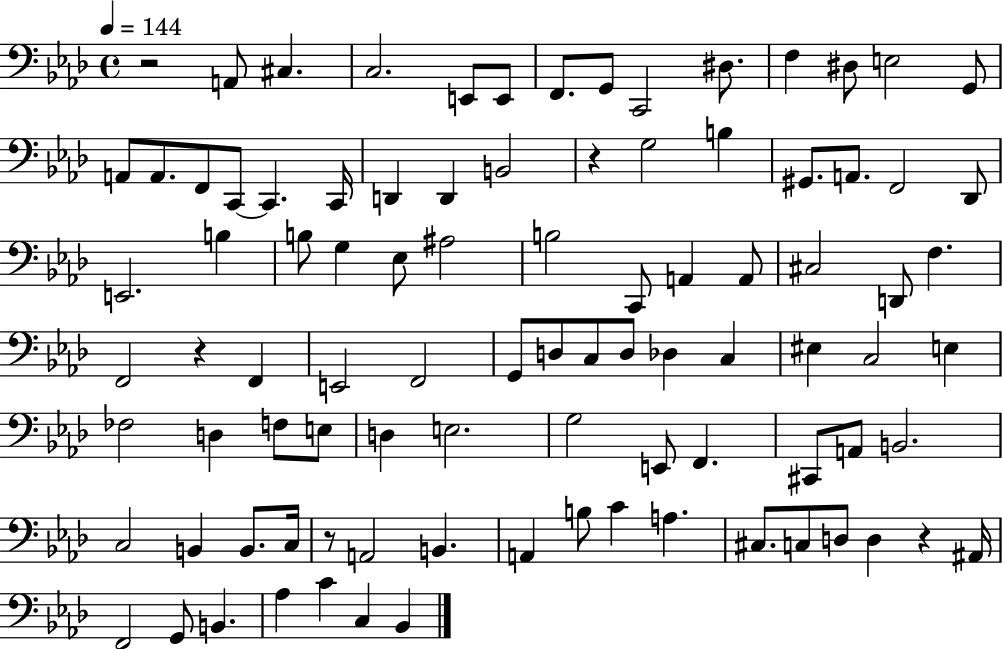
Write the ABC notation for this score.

X:1
T:
M:C
L:1/8
Q:1/4=144
K:Ab clef=bass
z4 =A,, ^C,3 | C,6 =E,, =E,, | F,,3/2 G,, C,,4 ^D,3/2 | F,2 ^D, =E,4 G,, |
=A,, =A,,3/2 F,, C,,- C,,3 C,,/2 | =D,,2 =D,,2 =B,,4 | z2 G,4 =B,2 | ^G,,3/2 =A,,3/2 F,,4 D,, |
=E,,6 =B,2 | =B, G,2 E, ^A,4 | =B,4 C,, =A,,2 =A,, | ^C,4 =D,, F,3 |
F,,4 z2 F,,2 | =E,,4 F,,4 | G,, =D, C, =D, _D,2 C,2 | ^E,2 C,4 =E,2 |
_F,4 =D,2 =F, =E, | =D,2 =E,6 | G,4 =E,, F,,3 | ^C,, =A,, =B,,6 |
C,4 =B,,2 =B,,3/2 C,/2 | z =A,,4 =B,,3 | =A,,2 =B, C2 =A,3 | ^C,3/2 =C, =D, =D,2 z2 ^A,,/2 |
F,,4 G,, =B,,3 | A,2 C2 C,2 B,,2 |]